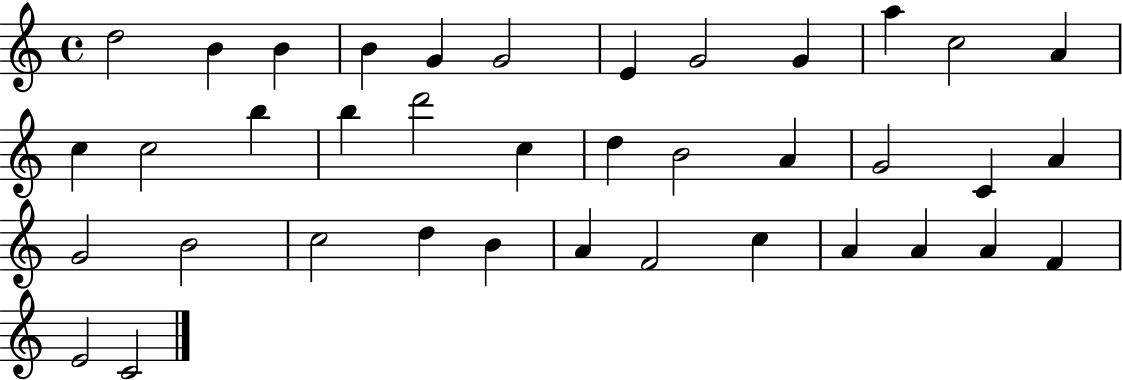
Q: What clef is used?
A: treble